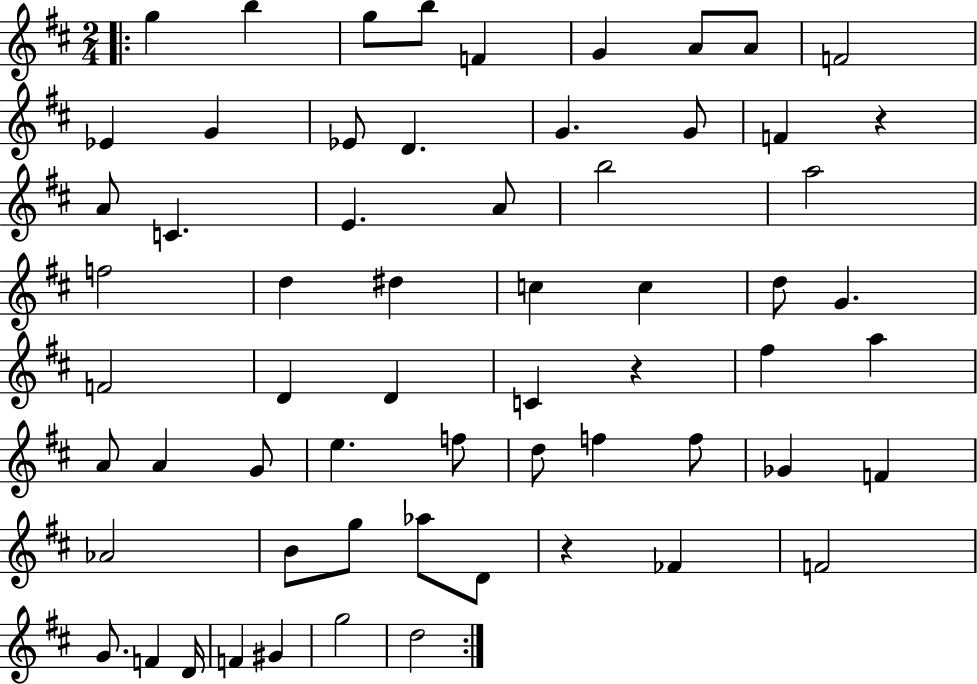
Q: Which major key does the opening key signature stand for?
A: D major